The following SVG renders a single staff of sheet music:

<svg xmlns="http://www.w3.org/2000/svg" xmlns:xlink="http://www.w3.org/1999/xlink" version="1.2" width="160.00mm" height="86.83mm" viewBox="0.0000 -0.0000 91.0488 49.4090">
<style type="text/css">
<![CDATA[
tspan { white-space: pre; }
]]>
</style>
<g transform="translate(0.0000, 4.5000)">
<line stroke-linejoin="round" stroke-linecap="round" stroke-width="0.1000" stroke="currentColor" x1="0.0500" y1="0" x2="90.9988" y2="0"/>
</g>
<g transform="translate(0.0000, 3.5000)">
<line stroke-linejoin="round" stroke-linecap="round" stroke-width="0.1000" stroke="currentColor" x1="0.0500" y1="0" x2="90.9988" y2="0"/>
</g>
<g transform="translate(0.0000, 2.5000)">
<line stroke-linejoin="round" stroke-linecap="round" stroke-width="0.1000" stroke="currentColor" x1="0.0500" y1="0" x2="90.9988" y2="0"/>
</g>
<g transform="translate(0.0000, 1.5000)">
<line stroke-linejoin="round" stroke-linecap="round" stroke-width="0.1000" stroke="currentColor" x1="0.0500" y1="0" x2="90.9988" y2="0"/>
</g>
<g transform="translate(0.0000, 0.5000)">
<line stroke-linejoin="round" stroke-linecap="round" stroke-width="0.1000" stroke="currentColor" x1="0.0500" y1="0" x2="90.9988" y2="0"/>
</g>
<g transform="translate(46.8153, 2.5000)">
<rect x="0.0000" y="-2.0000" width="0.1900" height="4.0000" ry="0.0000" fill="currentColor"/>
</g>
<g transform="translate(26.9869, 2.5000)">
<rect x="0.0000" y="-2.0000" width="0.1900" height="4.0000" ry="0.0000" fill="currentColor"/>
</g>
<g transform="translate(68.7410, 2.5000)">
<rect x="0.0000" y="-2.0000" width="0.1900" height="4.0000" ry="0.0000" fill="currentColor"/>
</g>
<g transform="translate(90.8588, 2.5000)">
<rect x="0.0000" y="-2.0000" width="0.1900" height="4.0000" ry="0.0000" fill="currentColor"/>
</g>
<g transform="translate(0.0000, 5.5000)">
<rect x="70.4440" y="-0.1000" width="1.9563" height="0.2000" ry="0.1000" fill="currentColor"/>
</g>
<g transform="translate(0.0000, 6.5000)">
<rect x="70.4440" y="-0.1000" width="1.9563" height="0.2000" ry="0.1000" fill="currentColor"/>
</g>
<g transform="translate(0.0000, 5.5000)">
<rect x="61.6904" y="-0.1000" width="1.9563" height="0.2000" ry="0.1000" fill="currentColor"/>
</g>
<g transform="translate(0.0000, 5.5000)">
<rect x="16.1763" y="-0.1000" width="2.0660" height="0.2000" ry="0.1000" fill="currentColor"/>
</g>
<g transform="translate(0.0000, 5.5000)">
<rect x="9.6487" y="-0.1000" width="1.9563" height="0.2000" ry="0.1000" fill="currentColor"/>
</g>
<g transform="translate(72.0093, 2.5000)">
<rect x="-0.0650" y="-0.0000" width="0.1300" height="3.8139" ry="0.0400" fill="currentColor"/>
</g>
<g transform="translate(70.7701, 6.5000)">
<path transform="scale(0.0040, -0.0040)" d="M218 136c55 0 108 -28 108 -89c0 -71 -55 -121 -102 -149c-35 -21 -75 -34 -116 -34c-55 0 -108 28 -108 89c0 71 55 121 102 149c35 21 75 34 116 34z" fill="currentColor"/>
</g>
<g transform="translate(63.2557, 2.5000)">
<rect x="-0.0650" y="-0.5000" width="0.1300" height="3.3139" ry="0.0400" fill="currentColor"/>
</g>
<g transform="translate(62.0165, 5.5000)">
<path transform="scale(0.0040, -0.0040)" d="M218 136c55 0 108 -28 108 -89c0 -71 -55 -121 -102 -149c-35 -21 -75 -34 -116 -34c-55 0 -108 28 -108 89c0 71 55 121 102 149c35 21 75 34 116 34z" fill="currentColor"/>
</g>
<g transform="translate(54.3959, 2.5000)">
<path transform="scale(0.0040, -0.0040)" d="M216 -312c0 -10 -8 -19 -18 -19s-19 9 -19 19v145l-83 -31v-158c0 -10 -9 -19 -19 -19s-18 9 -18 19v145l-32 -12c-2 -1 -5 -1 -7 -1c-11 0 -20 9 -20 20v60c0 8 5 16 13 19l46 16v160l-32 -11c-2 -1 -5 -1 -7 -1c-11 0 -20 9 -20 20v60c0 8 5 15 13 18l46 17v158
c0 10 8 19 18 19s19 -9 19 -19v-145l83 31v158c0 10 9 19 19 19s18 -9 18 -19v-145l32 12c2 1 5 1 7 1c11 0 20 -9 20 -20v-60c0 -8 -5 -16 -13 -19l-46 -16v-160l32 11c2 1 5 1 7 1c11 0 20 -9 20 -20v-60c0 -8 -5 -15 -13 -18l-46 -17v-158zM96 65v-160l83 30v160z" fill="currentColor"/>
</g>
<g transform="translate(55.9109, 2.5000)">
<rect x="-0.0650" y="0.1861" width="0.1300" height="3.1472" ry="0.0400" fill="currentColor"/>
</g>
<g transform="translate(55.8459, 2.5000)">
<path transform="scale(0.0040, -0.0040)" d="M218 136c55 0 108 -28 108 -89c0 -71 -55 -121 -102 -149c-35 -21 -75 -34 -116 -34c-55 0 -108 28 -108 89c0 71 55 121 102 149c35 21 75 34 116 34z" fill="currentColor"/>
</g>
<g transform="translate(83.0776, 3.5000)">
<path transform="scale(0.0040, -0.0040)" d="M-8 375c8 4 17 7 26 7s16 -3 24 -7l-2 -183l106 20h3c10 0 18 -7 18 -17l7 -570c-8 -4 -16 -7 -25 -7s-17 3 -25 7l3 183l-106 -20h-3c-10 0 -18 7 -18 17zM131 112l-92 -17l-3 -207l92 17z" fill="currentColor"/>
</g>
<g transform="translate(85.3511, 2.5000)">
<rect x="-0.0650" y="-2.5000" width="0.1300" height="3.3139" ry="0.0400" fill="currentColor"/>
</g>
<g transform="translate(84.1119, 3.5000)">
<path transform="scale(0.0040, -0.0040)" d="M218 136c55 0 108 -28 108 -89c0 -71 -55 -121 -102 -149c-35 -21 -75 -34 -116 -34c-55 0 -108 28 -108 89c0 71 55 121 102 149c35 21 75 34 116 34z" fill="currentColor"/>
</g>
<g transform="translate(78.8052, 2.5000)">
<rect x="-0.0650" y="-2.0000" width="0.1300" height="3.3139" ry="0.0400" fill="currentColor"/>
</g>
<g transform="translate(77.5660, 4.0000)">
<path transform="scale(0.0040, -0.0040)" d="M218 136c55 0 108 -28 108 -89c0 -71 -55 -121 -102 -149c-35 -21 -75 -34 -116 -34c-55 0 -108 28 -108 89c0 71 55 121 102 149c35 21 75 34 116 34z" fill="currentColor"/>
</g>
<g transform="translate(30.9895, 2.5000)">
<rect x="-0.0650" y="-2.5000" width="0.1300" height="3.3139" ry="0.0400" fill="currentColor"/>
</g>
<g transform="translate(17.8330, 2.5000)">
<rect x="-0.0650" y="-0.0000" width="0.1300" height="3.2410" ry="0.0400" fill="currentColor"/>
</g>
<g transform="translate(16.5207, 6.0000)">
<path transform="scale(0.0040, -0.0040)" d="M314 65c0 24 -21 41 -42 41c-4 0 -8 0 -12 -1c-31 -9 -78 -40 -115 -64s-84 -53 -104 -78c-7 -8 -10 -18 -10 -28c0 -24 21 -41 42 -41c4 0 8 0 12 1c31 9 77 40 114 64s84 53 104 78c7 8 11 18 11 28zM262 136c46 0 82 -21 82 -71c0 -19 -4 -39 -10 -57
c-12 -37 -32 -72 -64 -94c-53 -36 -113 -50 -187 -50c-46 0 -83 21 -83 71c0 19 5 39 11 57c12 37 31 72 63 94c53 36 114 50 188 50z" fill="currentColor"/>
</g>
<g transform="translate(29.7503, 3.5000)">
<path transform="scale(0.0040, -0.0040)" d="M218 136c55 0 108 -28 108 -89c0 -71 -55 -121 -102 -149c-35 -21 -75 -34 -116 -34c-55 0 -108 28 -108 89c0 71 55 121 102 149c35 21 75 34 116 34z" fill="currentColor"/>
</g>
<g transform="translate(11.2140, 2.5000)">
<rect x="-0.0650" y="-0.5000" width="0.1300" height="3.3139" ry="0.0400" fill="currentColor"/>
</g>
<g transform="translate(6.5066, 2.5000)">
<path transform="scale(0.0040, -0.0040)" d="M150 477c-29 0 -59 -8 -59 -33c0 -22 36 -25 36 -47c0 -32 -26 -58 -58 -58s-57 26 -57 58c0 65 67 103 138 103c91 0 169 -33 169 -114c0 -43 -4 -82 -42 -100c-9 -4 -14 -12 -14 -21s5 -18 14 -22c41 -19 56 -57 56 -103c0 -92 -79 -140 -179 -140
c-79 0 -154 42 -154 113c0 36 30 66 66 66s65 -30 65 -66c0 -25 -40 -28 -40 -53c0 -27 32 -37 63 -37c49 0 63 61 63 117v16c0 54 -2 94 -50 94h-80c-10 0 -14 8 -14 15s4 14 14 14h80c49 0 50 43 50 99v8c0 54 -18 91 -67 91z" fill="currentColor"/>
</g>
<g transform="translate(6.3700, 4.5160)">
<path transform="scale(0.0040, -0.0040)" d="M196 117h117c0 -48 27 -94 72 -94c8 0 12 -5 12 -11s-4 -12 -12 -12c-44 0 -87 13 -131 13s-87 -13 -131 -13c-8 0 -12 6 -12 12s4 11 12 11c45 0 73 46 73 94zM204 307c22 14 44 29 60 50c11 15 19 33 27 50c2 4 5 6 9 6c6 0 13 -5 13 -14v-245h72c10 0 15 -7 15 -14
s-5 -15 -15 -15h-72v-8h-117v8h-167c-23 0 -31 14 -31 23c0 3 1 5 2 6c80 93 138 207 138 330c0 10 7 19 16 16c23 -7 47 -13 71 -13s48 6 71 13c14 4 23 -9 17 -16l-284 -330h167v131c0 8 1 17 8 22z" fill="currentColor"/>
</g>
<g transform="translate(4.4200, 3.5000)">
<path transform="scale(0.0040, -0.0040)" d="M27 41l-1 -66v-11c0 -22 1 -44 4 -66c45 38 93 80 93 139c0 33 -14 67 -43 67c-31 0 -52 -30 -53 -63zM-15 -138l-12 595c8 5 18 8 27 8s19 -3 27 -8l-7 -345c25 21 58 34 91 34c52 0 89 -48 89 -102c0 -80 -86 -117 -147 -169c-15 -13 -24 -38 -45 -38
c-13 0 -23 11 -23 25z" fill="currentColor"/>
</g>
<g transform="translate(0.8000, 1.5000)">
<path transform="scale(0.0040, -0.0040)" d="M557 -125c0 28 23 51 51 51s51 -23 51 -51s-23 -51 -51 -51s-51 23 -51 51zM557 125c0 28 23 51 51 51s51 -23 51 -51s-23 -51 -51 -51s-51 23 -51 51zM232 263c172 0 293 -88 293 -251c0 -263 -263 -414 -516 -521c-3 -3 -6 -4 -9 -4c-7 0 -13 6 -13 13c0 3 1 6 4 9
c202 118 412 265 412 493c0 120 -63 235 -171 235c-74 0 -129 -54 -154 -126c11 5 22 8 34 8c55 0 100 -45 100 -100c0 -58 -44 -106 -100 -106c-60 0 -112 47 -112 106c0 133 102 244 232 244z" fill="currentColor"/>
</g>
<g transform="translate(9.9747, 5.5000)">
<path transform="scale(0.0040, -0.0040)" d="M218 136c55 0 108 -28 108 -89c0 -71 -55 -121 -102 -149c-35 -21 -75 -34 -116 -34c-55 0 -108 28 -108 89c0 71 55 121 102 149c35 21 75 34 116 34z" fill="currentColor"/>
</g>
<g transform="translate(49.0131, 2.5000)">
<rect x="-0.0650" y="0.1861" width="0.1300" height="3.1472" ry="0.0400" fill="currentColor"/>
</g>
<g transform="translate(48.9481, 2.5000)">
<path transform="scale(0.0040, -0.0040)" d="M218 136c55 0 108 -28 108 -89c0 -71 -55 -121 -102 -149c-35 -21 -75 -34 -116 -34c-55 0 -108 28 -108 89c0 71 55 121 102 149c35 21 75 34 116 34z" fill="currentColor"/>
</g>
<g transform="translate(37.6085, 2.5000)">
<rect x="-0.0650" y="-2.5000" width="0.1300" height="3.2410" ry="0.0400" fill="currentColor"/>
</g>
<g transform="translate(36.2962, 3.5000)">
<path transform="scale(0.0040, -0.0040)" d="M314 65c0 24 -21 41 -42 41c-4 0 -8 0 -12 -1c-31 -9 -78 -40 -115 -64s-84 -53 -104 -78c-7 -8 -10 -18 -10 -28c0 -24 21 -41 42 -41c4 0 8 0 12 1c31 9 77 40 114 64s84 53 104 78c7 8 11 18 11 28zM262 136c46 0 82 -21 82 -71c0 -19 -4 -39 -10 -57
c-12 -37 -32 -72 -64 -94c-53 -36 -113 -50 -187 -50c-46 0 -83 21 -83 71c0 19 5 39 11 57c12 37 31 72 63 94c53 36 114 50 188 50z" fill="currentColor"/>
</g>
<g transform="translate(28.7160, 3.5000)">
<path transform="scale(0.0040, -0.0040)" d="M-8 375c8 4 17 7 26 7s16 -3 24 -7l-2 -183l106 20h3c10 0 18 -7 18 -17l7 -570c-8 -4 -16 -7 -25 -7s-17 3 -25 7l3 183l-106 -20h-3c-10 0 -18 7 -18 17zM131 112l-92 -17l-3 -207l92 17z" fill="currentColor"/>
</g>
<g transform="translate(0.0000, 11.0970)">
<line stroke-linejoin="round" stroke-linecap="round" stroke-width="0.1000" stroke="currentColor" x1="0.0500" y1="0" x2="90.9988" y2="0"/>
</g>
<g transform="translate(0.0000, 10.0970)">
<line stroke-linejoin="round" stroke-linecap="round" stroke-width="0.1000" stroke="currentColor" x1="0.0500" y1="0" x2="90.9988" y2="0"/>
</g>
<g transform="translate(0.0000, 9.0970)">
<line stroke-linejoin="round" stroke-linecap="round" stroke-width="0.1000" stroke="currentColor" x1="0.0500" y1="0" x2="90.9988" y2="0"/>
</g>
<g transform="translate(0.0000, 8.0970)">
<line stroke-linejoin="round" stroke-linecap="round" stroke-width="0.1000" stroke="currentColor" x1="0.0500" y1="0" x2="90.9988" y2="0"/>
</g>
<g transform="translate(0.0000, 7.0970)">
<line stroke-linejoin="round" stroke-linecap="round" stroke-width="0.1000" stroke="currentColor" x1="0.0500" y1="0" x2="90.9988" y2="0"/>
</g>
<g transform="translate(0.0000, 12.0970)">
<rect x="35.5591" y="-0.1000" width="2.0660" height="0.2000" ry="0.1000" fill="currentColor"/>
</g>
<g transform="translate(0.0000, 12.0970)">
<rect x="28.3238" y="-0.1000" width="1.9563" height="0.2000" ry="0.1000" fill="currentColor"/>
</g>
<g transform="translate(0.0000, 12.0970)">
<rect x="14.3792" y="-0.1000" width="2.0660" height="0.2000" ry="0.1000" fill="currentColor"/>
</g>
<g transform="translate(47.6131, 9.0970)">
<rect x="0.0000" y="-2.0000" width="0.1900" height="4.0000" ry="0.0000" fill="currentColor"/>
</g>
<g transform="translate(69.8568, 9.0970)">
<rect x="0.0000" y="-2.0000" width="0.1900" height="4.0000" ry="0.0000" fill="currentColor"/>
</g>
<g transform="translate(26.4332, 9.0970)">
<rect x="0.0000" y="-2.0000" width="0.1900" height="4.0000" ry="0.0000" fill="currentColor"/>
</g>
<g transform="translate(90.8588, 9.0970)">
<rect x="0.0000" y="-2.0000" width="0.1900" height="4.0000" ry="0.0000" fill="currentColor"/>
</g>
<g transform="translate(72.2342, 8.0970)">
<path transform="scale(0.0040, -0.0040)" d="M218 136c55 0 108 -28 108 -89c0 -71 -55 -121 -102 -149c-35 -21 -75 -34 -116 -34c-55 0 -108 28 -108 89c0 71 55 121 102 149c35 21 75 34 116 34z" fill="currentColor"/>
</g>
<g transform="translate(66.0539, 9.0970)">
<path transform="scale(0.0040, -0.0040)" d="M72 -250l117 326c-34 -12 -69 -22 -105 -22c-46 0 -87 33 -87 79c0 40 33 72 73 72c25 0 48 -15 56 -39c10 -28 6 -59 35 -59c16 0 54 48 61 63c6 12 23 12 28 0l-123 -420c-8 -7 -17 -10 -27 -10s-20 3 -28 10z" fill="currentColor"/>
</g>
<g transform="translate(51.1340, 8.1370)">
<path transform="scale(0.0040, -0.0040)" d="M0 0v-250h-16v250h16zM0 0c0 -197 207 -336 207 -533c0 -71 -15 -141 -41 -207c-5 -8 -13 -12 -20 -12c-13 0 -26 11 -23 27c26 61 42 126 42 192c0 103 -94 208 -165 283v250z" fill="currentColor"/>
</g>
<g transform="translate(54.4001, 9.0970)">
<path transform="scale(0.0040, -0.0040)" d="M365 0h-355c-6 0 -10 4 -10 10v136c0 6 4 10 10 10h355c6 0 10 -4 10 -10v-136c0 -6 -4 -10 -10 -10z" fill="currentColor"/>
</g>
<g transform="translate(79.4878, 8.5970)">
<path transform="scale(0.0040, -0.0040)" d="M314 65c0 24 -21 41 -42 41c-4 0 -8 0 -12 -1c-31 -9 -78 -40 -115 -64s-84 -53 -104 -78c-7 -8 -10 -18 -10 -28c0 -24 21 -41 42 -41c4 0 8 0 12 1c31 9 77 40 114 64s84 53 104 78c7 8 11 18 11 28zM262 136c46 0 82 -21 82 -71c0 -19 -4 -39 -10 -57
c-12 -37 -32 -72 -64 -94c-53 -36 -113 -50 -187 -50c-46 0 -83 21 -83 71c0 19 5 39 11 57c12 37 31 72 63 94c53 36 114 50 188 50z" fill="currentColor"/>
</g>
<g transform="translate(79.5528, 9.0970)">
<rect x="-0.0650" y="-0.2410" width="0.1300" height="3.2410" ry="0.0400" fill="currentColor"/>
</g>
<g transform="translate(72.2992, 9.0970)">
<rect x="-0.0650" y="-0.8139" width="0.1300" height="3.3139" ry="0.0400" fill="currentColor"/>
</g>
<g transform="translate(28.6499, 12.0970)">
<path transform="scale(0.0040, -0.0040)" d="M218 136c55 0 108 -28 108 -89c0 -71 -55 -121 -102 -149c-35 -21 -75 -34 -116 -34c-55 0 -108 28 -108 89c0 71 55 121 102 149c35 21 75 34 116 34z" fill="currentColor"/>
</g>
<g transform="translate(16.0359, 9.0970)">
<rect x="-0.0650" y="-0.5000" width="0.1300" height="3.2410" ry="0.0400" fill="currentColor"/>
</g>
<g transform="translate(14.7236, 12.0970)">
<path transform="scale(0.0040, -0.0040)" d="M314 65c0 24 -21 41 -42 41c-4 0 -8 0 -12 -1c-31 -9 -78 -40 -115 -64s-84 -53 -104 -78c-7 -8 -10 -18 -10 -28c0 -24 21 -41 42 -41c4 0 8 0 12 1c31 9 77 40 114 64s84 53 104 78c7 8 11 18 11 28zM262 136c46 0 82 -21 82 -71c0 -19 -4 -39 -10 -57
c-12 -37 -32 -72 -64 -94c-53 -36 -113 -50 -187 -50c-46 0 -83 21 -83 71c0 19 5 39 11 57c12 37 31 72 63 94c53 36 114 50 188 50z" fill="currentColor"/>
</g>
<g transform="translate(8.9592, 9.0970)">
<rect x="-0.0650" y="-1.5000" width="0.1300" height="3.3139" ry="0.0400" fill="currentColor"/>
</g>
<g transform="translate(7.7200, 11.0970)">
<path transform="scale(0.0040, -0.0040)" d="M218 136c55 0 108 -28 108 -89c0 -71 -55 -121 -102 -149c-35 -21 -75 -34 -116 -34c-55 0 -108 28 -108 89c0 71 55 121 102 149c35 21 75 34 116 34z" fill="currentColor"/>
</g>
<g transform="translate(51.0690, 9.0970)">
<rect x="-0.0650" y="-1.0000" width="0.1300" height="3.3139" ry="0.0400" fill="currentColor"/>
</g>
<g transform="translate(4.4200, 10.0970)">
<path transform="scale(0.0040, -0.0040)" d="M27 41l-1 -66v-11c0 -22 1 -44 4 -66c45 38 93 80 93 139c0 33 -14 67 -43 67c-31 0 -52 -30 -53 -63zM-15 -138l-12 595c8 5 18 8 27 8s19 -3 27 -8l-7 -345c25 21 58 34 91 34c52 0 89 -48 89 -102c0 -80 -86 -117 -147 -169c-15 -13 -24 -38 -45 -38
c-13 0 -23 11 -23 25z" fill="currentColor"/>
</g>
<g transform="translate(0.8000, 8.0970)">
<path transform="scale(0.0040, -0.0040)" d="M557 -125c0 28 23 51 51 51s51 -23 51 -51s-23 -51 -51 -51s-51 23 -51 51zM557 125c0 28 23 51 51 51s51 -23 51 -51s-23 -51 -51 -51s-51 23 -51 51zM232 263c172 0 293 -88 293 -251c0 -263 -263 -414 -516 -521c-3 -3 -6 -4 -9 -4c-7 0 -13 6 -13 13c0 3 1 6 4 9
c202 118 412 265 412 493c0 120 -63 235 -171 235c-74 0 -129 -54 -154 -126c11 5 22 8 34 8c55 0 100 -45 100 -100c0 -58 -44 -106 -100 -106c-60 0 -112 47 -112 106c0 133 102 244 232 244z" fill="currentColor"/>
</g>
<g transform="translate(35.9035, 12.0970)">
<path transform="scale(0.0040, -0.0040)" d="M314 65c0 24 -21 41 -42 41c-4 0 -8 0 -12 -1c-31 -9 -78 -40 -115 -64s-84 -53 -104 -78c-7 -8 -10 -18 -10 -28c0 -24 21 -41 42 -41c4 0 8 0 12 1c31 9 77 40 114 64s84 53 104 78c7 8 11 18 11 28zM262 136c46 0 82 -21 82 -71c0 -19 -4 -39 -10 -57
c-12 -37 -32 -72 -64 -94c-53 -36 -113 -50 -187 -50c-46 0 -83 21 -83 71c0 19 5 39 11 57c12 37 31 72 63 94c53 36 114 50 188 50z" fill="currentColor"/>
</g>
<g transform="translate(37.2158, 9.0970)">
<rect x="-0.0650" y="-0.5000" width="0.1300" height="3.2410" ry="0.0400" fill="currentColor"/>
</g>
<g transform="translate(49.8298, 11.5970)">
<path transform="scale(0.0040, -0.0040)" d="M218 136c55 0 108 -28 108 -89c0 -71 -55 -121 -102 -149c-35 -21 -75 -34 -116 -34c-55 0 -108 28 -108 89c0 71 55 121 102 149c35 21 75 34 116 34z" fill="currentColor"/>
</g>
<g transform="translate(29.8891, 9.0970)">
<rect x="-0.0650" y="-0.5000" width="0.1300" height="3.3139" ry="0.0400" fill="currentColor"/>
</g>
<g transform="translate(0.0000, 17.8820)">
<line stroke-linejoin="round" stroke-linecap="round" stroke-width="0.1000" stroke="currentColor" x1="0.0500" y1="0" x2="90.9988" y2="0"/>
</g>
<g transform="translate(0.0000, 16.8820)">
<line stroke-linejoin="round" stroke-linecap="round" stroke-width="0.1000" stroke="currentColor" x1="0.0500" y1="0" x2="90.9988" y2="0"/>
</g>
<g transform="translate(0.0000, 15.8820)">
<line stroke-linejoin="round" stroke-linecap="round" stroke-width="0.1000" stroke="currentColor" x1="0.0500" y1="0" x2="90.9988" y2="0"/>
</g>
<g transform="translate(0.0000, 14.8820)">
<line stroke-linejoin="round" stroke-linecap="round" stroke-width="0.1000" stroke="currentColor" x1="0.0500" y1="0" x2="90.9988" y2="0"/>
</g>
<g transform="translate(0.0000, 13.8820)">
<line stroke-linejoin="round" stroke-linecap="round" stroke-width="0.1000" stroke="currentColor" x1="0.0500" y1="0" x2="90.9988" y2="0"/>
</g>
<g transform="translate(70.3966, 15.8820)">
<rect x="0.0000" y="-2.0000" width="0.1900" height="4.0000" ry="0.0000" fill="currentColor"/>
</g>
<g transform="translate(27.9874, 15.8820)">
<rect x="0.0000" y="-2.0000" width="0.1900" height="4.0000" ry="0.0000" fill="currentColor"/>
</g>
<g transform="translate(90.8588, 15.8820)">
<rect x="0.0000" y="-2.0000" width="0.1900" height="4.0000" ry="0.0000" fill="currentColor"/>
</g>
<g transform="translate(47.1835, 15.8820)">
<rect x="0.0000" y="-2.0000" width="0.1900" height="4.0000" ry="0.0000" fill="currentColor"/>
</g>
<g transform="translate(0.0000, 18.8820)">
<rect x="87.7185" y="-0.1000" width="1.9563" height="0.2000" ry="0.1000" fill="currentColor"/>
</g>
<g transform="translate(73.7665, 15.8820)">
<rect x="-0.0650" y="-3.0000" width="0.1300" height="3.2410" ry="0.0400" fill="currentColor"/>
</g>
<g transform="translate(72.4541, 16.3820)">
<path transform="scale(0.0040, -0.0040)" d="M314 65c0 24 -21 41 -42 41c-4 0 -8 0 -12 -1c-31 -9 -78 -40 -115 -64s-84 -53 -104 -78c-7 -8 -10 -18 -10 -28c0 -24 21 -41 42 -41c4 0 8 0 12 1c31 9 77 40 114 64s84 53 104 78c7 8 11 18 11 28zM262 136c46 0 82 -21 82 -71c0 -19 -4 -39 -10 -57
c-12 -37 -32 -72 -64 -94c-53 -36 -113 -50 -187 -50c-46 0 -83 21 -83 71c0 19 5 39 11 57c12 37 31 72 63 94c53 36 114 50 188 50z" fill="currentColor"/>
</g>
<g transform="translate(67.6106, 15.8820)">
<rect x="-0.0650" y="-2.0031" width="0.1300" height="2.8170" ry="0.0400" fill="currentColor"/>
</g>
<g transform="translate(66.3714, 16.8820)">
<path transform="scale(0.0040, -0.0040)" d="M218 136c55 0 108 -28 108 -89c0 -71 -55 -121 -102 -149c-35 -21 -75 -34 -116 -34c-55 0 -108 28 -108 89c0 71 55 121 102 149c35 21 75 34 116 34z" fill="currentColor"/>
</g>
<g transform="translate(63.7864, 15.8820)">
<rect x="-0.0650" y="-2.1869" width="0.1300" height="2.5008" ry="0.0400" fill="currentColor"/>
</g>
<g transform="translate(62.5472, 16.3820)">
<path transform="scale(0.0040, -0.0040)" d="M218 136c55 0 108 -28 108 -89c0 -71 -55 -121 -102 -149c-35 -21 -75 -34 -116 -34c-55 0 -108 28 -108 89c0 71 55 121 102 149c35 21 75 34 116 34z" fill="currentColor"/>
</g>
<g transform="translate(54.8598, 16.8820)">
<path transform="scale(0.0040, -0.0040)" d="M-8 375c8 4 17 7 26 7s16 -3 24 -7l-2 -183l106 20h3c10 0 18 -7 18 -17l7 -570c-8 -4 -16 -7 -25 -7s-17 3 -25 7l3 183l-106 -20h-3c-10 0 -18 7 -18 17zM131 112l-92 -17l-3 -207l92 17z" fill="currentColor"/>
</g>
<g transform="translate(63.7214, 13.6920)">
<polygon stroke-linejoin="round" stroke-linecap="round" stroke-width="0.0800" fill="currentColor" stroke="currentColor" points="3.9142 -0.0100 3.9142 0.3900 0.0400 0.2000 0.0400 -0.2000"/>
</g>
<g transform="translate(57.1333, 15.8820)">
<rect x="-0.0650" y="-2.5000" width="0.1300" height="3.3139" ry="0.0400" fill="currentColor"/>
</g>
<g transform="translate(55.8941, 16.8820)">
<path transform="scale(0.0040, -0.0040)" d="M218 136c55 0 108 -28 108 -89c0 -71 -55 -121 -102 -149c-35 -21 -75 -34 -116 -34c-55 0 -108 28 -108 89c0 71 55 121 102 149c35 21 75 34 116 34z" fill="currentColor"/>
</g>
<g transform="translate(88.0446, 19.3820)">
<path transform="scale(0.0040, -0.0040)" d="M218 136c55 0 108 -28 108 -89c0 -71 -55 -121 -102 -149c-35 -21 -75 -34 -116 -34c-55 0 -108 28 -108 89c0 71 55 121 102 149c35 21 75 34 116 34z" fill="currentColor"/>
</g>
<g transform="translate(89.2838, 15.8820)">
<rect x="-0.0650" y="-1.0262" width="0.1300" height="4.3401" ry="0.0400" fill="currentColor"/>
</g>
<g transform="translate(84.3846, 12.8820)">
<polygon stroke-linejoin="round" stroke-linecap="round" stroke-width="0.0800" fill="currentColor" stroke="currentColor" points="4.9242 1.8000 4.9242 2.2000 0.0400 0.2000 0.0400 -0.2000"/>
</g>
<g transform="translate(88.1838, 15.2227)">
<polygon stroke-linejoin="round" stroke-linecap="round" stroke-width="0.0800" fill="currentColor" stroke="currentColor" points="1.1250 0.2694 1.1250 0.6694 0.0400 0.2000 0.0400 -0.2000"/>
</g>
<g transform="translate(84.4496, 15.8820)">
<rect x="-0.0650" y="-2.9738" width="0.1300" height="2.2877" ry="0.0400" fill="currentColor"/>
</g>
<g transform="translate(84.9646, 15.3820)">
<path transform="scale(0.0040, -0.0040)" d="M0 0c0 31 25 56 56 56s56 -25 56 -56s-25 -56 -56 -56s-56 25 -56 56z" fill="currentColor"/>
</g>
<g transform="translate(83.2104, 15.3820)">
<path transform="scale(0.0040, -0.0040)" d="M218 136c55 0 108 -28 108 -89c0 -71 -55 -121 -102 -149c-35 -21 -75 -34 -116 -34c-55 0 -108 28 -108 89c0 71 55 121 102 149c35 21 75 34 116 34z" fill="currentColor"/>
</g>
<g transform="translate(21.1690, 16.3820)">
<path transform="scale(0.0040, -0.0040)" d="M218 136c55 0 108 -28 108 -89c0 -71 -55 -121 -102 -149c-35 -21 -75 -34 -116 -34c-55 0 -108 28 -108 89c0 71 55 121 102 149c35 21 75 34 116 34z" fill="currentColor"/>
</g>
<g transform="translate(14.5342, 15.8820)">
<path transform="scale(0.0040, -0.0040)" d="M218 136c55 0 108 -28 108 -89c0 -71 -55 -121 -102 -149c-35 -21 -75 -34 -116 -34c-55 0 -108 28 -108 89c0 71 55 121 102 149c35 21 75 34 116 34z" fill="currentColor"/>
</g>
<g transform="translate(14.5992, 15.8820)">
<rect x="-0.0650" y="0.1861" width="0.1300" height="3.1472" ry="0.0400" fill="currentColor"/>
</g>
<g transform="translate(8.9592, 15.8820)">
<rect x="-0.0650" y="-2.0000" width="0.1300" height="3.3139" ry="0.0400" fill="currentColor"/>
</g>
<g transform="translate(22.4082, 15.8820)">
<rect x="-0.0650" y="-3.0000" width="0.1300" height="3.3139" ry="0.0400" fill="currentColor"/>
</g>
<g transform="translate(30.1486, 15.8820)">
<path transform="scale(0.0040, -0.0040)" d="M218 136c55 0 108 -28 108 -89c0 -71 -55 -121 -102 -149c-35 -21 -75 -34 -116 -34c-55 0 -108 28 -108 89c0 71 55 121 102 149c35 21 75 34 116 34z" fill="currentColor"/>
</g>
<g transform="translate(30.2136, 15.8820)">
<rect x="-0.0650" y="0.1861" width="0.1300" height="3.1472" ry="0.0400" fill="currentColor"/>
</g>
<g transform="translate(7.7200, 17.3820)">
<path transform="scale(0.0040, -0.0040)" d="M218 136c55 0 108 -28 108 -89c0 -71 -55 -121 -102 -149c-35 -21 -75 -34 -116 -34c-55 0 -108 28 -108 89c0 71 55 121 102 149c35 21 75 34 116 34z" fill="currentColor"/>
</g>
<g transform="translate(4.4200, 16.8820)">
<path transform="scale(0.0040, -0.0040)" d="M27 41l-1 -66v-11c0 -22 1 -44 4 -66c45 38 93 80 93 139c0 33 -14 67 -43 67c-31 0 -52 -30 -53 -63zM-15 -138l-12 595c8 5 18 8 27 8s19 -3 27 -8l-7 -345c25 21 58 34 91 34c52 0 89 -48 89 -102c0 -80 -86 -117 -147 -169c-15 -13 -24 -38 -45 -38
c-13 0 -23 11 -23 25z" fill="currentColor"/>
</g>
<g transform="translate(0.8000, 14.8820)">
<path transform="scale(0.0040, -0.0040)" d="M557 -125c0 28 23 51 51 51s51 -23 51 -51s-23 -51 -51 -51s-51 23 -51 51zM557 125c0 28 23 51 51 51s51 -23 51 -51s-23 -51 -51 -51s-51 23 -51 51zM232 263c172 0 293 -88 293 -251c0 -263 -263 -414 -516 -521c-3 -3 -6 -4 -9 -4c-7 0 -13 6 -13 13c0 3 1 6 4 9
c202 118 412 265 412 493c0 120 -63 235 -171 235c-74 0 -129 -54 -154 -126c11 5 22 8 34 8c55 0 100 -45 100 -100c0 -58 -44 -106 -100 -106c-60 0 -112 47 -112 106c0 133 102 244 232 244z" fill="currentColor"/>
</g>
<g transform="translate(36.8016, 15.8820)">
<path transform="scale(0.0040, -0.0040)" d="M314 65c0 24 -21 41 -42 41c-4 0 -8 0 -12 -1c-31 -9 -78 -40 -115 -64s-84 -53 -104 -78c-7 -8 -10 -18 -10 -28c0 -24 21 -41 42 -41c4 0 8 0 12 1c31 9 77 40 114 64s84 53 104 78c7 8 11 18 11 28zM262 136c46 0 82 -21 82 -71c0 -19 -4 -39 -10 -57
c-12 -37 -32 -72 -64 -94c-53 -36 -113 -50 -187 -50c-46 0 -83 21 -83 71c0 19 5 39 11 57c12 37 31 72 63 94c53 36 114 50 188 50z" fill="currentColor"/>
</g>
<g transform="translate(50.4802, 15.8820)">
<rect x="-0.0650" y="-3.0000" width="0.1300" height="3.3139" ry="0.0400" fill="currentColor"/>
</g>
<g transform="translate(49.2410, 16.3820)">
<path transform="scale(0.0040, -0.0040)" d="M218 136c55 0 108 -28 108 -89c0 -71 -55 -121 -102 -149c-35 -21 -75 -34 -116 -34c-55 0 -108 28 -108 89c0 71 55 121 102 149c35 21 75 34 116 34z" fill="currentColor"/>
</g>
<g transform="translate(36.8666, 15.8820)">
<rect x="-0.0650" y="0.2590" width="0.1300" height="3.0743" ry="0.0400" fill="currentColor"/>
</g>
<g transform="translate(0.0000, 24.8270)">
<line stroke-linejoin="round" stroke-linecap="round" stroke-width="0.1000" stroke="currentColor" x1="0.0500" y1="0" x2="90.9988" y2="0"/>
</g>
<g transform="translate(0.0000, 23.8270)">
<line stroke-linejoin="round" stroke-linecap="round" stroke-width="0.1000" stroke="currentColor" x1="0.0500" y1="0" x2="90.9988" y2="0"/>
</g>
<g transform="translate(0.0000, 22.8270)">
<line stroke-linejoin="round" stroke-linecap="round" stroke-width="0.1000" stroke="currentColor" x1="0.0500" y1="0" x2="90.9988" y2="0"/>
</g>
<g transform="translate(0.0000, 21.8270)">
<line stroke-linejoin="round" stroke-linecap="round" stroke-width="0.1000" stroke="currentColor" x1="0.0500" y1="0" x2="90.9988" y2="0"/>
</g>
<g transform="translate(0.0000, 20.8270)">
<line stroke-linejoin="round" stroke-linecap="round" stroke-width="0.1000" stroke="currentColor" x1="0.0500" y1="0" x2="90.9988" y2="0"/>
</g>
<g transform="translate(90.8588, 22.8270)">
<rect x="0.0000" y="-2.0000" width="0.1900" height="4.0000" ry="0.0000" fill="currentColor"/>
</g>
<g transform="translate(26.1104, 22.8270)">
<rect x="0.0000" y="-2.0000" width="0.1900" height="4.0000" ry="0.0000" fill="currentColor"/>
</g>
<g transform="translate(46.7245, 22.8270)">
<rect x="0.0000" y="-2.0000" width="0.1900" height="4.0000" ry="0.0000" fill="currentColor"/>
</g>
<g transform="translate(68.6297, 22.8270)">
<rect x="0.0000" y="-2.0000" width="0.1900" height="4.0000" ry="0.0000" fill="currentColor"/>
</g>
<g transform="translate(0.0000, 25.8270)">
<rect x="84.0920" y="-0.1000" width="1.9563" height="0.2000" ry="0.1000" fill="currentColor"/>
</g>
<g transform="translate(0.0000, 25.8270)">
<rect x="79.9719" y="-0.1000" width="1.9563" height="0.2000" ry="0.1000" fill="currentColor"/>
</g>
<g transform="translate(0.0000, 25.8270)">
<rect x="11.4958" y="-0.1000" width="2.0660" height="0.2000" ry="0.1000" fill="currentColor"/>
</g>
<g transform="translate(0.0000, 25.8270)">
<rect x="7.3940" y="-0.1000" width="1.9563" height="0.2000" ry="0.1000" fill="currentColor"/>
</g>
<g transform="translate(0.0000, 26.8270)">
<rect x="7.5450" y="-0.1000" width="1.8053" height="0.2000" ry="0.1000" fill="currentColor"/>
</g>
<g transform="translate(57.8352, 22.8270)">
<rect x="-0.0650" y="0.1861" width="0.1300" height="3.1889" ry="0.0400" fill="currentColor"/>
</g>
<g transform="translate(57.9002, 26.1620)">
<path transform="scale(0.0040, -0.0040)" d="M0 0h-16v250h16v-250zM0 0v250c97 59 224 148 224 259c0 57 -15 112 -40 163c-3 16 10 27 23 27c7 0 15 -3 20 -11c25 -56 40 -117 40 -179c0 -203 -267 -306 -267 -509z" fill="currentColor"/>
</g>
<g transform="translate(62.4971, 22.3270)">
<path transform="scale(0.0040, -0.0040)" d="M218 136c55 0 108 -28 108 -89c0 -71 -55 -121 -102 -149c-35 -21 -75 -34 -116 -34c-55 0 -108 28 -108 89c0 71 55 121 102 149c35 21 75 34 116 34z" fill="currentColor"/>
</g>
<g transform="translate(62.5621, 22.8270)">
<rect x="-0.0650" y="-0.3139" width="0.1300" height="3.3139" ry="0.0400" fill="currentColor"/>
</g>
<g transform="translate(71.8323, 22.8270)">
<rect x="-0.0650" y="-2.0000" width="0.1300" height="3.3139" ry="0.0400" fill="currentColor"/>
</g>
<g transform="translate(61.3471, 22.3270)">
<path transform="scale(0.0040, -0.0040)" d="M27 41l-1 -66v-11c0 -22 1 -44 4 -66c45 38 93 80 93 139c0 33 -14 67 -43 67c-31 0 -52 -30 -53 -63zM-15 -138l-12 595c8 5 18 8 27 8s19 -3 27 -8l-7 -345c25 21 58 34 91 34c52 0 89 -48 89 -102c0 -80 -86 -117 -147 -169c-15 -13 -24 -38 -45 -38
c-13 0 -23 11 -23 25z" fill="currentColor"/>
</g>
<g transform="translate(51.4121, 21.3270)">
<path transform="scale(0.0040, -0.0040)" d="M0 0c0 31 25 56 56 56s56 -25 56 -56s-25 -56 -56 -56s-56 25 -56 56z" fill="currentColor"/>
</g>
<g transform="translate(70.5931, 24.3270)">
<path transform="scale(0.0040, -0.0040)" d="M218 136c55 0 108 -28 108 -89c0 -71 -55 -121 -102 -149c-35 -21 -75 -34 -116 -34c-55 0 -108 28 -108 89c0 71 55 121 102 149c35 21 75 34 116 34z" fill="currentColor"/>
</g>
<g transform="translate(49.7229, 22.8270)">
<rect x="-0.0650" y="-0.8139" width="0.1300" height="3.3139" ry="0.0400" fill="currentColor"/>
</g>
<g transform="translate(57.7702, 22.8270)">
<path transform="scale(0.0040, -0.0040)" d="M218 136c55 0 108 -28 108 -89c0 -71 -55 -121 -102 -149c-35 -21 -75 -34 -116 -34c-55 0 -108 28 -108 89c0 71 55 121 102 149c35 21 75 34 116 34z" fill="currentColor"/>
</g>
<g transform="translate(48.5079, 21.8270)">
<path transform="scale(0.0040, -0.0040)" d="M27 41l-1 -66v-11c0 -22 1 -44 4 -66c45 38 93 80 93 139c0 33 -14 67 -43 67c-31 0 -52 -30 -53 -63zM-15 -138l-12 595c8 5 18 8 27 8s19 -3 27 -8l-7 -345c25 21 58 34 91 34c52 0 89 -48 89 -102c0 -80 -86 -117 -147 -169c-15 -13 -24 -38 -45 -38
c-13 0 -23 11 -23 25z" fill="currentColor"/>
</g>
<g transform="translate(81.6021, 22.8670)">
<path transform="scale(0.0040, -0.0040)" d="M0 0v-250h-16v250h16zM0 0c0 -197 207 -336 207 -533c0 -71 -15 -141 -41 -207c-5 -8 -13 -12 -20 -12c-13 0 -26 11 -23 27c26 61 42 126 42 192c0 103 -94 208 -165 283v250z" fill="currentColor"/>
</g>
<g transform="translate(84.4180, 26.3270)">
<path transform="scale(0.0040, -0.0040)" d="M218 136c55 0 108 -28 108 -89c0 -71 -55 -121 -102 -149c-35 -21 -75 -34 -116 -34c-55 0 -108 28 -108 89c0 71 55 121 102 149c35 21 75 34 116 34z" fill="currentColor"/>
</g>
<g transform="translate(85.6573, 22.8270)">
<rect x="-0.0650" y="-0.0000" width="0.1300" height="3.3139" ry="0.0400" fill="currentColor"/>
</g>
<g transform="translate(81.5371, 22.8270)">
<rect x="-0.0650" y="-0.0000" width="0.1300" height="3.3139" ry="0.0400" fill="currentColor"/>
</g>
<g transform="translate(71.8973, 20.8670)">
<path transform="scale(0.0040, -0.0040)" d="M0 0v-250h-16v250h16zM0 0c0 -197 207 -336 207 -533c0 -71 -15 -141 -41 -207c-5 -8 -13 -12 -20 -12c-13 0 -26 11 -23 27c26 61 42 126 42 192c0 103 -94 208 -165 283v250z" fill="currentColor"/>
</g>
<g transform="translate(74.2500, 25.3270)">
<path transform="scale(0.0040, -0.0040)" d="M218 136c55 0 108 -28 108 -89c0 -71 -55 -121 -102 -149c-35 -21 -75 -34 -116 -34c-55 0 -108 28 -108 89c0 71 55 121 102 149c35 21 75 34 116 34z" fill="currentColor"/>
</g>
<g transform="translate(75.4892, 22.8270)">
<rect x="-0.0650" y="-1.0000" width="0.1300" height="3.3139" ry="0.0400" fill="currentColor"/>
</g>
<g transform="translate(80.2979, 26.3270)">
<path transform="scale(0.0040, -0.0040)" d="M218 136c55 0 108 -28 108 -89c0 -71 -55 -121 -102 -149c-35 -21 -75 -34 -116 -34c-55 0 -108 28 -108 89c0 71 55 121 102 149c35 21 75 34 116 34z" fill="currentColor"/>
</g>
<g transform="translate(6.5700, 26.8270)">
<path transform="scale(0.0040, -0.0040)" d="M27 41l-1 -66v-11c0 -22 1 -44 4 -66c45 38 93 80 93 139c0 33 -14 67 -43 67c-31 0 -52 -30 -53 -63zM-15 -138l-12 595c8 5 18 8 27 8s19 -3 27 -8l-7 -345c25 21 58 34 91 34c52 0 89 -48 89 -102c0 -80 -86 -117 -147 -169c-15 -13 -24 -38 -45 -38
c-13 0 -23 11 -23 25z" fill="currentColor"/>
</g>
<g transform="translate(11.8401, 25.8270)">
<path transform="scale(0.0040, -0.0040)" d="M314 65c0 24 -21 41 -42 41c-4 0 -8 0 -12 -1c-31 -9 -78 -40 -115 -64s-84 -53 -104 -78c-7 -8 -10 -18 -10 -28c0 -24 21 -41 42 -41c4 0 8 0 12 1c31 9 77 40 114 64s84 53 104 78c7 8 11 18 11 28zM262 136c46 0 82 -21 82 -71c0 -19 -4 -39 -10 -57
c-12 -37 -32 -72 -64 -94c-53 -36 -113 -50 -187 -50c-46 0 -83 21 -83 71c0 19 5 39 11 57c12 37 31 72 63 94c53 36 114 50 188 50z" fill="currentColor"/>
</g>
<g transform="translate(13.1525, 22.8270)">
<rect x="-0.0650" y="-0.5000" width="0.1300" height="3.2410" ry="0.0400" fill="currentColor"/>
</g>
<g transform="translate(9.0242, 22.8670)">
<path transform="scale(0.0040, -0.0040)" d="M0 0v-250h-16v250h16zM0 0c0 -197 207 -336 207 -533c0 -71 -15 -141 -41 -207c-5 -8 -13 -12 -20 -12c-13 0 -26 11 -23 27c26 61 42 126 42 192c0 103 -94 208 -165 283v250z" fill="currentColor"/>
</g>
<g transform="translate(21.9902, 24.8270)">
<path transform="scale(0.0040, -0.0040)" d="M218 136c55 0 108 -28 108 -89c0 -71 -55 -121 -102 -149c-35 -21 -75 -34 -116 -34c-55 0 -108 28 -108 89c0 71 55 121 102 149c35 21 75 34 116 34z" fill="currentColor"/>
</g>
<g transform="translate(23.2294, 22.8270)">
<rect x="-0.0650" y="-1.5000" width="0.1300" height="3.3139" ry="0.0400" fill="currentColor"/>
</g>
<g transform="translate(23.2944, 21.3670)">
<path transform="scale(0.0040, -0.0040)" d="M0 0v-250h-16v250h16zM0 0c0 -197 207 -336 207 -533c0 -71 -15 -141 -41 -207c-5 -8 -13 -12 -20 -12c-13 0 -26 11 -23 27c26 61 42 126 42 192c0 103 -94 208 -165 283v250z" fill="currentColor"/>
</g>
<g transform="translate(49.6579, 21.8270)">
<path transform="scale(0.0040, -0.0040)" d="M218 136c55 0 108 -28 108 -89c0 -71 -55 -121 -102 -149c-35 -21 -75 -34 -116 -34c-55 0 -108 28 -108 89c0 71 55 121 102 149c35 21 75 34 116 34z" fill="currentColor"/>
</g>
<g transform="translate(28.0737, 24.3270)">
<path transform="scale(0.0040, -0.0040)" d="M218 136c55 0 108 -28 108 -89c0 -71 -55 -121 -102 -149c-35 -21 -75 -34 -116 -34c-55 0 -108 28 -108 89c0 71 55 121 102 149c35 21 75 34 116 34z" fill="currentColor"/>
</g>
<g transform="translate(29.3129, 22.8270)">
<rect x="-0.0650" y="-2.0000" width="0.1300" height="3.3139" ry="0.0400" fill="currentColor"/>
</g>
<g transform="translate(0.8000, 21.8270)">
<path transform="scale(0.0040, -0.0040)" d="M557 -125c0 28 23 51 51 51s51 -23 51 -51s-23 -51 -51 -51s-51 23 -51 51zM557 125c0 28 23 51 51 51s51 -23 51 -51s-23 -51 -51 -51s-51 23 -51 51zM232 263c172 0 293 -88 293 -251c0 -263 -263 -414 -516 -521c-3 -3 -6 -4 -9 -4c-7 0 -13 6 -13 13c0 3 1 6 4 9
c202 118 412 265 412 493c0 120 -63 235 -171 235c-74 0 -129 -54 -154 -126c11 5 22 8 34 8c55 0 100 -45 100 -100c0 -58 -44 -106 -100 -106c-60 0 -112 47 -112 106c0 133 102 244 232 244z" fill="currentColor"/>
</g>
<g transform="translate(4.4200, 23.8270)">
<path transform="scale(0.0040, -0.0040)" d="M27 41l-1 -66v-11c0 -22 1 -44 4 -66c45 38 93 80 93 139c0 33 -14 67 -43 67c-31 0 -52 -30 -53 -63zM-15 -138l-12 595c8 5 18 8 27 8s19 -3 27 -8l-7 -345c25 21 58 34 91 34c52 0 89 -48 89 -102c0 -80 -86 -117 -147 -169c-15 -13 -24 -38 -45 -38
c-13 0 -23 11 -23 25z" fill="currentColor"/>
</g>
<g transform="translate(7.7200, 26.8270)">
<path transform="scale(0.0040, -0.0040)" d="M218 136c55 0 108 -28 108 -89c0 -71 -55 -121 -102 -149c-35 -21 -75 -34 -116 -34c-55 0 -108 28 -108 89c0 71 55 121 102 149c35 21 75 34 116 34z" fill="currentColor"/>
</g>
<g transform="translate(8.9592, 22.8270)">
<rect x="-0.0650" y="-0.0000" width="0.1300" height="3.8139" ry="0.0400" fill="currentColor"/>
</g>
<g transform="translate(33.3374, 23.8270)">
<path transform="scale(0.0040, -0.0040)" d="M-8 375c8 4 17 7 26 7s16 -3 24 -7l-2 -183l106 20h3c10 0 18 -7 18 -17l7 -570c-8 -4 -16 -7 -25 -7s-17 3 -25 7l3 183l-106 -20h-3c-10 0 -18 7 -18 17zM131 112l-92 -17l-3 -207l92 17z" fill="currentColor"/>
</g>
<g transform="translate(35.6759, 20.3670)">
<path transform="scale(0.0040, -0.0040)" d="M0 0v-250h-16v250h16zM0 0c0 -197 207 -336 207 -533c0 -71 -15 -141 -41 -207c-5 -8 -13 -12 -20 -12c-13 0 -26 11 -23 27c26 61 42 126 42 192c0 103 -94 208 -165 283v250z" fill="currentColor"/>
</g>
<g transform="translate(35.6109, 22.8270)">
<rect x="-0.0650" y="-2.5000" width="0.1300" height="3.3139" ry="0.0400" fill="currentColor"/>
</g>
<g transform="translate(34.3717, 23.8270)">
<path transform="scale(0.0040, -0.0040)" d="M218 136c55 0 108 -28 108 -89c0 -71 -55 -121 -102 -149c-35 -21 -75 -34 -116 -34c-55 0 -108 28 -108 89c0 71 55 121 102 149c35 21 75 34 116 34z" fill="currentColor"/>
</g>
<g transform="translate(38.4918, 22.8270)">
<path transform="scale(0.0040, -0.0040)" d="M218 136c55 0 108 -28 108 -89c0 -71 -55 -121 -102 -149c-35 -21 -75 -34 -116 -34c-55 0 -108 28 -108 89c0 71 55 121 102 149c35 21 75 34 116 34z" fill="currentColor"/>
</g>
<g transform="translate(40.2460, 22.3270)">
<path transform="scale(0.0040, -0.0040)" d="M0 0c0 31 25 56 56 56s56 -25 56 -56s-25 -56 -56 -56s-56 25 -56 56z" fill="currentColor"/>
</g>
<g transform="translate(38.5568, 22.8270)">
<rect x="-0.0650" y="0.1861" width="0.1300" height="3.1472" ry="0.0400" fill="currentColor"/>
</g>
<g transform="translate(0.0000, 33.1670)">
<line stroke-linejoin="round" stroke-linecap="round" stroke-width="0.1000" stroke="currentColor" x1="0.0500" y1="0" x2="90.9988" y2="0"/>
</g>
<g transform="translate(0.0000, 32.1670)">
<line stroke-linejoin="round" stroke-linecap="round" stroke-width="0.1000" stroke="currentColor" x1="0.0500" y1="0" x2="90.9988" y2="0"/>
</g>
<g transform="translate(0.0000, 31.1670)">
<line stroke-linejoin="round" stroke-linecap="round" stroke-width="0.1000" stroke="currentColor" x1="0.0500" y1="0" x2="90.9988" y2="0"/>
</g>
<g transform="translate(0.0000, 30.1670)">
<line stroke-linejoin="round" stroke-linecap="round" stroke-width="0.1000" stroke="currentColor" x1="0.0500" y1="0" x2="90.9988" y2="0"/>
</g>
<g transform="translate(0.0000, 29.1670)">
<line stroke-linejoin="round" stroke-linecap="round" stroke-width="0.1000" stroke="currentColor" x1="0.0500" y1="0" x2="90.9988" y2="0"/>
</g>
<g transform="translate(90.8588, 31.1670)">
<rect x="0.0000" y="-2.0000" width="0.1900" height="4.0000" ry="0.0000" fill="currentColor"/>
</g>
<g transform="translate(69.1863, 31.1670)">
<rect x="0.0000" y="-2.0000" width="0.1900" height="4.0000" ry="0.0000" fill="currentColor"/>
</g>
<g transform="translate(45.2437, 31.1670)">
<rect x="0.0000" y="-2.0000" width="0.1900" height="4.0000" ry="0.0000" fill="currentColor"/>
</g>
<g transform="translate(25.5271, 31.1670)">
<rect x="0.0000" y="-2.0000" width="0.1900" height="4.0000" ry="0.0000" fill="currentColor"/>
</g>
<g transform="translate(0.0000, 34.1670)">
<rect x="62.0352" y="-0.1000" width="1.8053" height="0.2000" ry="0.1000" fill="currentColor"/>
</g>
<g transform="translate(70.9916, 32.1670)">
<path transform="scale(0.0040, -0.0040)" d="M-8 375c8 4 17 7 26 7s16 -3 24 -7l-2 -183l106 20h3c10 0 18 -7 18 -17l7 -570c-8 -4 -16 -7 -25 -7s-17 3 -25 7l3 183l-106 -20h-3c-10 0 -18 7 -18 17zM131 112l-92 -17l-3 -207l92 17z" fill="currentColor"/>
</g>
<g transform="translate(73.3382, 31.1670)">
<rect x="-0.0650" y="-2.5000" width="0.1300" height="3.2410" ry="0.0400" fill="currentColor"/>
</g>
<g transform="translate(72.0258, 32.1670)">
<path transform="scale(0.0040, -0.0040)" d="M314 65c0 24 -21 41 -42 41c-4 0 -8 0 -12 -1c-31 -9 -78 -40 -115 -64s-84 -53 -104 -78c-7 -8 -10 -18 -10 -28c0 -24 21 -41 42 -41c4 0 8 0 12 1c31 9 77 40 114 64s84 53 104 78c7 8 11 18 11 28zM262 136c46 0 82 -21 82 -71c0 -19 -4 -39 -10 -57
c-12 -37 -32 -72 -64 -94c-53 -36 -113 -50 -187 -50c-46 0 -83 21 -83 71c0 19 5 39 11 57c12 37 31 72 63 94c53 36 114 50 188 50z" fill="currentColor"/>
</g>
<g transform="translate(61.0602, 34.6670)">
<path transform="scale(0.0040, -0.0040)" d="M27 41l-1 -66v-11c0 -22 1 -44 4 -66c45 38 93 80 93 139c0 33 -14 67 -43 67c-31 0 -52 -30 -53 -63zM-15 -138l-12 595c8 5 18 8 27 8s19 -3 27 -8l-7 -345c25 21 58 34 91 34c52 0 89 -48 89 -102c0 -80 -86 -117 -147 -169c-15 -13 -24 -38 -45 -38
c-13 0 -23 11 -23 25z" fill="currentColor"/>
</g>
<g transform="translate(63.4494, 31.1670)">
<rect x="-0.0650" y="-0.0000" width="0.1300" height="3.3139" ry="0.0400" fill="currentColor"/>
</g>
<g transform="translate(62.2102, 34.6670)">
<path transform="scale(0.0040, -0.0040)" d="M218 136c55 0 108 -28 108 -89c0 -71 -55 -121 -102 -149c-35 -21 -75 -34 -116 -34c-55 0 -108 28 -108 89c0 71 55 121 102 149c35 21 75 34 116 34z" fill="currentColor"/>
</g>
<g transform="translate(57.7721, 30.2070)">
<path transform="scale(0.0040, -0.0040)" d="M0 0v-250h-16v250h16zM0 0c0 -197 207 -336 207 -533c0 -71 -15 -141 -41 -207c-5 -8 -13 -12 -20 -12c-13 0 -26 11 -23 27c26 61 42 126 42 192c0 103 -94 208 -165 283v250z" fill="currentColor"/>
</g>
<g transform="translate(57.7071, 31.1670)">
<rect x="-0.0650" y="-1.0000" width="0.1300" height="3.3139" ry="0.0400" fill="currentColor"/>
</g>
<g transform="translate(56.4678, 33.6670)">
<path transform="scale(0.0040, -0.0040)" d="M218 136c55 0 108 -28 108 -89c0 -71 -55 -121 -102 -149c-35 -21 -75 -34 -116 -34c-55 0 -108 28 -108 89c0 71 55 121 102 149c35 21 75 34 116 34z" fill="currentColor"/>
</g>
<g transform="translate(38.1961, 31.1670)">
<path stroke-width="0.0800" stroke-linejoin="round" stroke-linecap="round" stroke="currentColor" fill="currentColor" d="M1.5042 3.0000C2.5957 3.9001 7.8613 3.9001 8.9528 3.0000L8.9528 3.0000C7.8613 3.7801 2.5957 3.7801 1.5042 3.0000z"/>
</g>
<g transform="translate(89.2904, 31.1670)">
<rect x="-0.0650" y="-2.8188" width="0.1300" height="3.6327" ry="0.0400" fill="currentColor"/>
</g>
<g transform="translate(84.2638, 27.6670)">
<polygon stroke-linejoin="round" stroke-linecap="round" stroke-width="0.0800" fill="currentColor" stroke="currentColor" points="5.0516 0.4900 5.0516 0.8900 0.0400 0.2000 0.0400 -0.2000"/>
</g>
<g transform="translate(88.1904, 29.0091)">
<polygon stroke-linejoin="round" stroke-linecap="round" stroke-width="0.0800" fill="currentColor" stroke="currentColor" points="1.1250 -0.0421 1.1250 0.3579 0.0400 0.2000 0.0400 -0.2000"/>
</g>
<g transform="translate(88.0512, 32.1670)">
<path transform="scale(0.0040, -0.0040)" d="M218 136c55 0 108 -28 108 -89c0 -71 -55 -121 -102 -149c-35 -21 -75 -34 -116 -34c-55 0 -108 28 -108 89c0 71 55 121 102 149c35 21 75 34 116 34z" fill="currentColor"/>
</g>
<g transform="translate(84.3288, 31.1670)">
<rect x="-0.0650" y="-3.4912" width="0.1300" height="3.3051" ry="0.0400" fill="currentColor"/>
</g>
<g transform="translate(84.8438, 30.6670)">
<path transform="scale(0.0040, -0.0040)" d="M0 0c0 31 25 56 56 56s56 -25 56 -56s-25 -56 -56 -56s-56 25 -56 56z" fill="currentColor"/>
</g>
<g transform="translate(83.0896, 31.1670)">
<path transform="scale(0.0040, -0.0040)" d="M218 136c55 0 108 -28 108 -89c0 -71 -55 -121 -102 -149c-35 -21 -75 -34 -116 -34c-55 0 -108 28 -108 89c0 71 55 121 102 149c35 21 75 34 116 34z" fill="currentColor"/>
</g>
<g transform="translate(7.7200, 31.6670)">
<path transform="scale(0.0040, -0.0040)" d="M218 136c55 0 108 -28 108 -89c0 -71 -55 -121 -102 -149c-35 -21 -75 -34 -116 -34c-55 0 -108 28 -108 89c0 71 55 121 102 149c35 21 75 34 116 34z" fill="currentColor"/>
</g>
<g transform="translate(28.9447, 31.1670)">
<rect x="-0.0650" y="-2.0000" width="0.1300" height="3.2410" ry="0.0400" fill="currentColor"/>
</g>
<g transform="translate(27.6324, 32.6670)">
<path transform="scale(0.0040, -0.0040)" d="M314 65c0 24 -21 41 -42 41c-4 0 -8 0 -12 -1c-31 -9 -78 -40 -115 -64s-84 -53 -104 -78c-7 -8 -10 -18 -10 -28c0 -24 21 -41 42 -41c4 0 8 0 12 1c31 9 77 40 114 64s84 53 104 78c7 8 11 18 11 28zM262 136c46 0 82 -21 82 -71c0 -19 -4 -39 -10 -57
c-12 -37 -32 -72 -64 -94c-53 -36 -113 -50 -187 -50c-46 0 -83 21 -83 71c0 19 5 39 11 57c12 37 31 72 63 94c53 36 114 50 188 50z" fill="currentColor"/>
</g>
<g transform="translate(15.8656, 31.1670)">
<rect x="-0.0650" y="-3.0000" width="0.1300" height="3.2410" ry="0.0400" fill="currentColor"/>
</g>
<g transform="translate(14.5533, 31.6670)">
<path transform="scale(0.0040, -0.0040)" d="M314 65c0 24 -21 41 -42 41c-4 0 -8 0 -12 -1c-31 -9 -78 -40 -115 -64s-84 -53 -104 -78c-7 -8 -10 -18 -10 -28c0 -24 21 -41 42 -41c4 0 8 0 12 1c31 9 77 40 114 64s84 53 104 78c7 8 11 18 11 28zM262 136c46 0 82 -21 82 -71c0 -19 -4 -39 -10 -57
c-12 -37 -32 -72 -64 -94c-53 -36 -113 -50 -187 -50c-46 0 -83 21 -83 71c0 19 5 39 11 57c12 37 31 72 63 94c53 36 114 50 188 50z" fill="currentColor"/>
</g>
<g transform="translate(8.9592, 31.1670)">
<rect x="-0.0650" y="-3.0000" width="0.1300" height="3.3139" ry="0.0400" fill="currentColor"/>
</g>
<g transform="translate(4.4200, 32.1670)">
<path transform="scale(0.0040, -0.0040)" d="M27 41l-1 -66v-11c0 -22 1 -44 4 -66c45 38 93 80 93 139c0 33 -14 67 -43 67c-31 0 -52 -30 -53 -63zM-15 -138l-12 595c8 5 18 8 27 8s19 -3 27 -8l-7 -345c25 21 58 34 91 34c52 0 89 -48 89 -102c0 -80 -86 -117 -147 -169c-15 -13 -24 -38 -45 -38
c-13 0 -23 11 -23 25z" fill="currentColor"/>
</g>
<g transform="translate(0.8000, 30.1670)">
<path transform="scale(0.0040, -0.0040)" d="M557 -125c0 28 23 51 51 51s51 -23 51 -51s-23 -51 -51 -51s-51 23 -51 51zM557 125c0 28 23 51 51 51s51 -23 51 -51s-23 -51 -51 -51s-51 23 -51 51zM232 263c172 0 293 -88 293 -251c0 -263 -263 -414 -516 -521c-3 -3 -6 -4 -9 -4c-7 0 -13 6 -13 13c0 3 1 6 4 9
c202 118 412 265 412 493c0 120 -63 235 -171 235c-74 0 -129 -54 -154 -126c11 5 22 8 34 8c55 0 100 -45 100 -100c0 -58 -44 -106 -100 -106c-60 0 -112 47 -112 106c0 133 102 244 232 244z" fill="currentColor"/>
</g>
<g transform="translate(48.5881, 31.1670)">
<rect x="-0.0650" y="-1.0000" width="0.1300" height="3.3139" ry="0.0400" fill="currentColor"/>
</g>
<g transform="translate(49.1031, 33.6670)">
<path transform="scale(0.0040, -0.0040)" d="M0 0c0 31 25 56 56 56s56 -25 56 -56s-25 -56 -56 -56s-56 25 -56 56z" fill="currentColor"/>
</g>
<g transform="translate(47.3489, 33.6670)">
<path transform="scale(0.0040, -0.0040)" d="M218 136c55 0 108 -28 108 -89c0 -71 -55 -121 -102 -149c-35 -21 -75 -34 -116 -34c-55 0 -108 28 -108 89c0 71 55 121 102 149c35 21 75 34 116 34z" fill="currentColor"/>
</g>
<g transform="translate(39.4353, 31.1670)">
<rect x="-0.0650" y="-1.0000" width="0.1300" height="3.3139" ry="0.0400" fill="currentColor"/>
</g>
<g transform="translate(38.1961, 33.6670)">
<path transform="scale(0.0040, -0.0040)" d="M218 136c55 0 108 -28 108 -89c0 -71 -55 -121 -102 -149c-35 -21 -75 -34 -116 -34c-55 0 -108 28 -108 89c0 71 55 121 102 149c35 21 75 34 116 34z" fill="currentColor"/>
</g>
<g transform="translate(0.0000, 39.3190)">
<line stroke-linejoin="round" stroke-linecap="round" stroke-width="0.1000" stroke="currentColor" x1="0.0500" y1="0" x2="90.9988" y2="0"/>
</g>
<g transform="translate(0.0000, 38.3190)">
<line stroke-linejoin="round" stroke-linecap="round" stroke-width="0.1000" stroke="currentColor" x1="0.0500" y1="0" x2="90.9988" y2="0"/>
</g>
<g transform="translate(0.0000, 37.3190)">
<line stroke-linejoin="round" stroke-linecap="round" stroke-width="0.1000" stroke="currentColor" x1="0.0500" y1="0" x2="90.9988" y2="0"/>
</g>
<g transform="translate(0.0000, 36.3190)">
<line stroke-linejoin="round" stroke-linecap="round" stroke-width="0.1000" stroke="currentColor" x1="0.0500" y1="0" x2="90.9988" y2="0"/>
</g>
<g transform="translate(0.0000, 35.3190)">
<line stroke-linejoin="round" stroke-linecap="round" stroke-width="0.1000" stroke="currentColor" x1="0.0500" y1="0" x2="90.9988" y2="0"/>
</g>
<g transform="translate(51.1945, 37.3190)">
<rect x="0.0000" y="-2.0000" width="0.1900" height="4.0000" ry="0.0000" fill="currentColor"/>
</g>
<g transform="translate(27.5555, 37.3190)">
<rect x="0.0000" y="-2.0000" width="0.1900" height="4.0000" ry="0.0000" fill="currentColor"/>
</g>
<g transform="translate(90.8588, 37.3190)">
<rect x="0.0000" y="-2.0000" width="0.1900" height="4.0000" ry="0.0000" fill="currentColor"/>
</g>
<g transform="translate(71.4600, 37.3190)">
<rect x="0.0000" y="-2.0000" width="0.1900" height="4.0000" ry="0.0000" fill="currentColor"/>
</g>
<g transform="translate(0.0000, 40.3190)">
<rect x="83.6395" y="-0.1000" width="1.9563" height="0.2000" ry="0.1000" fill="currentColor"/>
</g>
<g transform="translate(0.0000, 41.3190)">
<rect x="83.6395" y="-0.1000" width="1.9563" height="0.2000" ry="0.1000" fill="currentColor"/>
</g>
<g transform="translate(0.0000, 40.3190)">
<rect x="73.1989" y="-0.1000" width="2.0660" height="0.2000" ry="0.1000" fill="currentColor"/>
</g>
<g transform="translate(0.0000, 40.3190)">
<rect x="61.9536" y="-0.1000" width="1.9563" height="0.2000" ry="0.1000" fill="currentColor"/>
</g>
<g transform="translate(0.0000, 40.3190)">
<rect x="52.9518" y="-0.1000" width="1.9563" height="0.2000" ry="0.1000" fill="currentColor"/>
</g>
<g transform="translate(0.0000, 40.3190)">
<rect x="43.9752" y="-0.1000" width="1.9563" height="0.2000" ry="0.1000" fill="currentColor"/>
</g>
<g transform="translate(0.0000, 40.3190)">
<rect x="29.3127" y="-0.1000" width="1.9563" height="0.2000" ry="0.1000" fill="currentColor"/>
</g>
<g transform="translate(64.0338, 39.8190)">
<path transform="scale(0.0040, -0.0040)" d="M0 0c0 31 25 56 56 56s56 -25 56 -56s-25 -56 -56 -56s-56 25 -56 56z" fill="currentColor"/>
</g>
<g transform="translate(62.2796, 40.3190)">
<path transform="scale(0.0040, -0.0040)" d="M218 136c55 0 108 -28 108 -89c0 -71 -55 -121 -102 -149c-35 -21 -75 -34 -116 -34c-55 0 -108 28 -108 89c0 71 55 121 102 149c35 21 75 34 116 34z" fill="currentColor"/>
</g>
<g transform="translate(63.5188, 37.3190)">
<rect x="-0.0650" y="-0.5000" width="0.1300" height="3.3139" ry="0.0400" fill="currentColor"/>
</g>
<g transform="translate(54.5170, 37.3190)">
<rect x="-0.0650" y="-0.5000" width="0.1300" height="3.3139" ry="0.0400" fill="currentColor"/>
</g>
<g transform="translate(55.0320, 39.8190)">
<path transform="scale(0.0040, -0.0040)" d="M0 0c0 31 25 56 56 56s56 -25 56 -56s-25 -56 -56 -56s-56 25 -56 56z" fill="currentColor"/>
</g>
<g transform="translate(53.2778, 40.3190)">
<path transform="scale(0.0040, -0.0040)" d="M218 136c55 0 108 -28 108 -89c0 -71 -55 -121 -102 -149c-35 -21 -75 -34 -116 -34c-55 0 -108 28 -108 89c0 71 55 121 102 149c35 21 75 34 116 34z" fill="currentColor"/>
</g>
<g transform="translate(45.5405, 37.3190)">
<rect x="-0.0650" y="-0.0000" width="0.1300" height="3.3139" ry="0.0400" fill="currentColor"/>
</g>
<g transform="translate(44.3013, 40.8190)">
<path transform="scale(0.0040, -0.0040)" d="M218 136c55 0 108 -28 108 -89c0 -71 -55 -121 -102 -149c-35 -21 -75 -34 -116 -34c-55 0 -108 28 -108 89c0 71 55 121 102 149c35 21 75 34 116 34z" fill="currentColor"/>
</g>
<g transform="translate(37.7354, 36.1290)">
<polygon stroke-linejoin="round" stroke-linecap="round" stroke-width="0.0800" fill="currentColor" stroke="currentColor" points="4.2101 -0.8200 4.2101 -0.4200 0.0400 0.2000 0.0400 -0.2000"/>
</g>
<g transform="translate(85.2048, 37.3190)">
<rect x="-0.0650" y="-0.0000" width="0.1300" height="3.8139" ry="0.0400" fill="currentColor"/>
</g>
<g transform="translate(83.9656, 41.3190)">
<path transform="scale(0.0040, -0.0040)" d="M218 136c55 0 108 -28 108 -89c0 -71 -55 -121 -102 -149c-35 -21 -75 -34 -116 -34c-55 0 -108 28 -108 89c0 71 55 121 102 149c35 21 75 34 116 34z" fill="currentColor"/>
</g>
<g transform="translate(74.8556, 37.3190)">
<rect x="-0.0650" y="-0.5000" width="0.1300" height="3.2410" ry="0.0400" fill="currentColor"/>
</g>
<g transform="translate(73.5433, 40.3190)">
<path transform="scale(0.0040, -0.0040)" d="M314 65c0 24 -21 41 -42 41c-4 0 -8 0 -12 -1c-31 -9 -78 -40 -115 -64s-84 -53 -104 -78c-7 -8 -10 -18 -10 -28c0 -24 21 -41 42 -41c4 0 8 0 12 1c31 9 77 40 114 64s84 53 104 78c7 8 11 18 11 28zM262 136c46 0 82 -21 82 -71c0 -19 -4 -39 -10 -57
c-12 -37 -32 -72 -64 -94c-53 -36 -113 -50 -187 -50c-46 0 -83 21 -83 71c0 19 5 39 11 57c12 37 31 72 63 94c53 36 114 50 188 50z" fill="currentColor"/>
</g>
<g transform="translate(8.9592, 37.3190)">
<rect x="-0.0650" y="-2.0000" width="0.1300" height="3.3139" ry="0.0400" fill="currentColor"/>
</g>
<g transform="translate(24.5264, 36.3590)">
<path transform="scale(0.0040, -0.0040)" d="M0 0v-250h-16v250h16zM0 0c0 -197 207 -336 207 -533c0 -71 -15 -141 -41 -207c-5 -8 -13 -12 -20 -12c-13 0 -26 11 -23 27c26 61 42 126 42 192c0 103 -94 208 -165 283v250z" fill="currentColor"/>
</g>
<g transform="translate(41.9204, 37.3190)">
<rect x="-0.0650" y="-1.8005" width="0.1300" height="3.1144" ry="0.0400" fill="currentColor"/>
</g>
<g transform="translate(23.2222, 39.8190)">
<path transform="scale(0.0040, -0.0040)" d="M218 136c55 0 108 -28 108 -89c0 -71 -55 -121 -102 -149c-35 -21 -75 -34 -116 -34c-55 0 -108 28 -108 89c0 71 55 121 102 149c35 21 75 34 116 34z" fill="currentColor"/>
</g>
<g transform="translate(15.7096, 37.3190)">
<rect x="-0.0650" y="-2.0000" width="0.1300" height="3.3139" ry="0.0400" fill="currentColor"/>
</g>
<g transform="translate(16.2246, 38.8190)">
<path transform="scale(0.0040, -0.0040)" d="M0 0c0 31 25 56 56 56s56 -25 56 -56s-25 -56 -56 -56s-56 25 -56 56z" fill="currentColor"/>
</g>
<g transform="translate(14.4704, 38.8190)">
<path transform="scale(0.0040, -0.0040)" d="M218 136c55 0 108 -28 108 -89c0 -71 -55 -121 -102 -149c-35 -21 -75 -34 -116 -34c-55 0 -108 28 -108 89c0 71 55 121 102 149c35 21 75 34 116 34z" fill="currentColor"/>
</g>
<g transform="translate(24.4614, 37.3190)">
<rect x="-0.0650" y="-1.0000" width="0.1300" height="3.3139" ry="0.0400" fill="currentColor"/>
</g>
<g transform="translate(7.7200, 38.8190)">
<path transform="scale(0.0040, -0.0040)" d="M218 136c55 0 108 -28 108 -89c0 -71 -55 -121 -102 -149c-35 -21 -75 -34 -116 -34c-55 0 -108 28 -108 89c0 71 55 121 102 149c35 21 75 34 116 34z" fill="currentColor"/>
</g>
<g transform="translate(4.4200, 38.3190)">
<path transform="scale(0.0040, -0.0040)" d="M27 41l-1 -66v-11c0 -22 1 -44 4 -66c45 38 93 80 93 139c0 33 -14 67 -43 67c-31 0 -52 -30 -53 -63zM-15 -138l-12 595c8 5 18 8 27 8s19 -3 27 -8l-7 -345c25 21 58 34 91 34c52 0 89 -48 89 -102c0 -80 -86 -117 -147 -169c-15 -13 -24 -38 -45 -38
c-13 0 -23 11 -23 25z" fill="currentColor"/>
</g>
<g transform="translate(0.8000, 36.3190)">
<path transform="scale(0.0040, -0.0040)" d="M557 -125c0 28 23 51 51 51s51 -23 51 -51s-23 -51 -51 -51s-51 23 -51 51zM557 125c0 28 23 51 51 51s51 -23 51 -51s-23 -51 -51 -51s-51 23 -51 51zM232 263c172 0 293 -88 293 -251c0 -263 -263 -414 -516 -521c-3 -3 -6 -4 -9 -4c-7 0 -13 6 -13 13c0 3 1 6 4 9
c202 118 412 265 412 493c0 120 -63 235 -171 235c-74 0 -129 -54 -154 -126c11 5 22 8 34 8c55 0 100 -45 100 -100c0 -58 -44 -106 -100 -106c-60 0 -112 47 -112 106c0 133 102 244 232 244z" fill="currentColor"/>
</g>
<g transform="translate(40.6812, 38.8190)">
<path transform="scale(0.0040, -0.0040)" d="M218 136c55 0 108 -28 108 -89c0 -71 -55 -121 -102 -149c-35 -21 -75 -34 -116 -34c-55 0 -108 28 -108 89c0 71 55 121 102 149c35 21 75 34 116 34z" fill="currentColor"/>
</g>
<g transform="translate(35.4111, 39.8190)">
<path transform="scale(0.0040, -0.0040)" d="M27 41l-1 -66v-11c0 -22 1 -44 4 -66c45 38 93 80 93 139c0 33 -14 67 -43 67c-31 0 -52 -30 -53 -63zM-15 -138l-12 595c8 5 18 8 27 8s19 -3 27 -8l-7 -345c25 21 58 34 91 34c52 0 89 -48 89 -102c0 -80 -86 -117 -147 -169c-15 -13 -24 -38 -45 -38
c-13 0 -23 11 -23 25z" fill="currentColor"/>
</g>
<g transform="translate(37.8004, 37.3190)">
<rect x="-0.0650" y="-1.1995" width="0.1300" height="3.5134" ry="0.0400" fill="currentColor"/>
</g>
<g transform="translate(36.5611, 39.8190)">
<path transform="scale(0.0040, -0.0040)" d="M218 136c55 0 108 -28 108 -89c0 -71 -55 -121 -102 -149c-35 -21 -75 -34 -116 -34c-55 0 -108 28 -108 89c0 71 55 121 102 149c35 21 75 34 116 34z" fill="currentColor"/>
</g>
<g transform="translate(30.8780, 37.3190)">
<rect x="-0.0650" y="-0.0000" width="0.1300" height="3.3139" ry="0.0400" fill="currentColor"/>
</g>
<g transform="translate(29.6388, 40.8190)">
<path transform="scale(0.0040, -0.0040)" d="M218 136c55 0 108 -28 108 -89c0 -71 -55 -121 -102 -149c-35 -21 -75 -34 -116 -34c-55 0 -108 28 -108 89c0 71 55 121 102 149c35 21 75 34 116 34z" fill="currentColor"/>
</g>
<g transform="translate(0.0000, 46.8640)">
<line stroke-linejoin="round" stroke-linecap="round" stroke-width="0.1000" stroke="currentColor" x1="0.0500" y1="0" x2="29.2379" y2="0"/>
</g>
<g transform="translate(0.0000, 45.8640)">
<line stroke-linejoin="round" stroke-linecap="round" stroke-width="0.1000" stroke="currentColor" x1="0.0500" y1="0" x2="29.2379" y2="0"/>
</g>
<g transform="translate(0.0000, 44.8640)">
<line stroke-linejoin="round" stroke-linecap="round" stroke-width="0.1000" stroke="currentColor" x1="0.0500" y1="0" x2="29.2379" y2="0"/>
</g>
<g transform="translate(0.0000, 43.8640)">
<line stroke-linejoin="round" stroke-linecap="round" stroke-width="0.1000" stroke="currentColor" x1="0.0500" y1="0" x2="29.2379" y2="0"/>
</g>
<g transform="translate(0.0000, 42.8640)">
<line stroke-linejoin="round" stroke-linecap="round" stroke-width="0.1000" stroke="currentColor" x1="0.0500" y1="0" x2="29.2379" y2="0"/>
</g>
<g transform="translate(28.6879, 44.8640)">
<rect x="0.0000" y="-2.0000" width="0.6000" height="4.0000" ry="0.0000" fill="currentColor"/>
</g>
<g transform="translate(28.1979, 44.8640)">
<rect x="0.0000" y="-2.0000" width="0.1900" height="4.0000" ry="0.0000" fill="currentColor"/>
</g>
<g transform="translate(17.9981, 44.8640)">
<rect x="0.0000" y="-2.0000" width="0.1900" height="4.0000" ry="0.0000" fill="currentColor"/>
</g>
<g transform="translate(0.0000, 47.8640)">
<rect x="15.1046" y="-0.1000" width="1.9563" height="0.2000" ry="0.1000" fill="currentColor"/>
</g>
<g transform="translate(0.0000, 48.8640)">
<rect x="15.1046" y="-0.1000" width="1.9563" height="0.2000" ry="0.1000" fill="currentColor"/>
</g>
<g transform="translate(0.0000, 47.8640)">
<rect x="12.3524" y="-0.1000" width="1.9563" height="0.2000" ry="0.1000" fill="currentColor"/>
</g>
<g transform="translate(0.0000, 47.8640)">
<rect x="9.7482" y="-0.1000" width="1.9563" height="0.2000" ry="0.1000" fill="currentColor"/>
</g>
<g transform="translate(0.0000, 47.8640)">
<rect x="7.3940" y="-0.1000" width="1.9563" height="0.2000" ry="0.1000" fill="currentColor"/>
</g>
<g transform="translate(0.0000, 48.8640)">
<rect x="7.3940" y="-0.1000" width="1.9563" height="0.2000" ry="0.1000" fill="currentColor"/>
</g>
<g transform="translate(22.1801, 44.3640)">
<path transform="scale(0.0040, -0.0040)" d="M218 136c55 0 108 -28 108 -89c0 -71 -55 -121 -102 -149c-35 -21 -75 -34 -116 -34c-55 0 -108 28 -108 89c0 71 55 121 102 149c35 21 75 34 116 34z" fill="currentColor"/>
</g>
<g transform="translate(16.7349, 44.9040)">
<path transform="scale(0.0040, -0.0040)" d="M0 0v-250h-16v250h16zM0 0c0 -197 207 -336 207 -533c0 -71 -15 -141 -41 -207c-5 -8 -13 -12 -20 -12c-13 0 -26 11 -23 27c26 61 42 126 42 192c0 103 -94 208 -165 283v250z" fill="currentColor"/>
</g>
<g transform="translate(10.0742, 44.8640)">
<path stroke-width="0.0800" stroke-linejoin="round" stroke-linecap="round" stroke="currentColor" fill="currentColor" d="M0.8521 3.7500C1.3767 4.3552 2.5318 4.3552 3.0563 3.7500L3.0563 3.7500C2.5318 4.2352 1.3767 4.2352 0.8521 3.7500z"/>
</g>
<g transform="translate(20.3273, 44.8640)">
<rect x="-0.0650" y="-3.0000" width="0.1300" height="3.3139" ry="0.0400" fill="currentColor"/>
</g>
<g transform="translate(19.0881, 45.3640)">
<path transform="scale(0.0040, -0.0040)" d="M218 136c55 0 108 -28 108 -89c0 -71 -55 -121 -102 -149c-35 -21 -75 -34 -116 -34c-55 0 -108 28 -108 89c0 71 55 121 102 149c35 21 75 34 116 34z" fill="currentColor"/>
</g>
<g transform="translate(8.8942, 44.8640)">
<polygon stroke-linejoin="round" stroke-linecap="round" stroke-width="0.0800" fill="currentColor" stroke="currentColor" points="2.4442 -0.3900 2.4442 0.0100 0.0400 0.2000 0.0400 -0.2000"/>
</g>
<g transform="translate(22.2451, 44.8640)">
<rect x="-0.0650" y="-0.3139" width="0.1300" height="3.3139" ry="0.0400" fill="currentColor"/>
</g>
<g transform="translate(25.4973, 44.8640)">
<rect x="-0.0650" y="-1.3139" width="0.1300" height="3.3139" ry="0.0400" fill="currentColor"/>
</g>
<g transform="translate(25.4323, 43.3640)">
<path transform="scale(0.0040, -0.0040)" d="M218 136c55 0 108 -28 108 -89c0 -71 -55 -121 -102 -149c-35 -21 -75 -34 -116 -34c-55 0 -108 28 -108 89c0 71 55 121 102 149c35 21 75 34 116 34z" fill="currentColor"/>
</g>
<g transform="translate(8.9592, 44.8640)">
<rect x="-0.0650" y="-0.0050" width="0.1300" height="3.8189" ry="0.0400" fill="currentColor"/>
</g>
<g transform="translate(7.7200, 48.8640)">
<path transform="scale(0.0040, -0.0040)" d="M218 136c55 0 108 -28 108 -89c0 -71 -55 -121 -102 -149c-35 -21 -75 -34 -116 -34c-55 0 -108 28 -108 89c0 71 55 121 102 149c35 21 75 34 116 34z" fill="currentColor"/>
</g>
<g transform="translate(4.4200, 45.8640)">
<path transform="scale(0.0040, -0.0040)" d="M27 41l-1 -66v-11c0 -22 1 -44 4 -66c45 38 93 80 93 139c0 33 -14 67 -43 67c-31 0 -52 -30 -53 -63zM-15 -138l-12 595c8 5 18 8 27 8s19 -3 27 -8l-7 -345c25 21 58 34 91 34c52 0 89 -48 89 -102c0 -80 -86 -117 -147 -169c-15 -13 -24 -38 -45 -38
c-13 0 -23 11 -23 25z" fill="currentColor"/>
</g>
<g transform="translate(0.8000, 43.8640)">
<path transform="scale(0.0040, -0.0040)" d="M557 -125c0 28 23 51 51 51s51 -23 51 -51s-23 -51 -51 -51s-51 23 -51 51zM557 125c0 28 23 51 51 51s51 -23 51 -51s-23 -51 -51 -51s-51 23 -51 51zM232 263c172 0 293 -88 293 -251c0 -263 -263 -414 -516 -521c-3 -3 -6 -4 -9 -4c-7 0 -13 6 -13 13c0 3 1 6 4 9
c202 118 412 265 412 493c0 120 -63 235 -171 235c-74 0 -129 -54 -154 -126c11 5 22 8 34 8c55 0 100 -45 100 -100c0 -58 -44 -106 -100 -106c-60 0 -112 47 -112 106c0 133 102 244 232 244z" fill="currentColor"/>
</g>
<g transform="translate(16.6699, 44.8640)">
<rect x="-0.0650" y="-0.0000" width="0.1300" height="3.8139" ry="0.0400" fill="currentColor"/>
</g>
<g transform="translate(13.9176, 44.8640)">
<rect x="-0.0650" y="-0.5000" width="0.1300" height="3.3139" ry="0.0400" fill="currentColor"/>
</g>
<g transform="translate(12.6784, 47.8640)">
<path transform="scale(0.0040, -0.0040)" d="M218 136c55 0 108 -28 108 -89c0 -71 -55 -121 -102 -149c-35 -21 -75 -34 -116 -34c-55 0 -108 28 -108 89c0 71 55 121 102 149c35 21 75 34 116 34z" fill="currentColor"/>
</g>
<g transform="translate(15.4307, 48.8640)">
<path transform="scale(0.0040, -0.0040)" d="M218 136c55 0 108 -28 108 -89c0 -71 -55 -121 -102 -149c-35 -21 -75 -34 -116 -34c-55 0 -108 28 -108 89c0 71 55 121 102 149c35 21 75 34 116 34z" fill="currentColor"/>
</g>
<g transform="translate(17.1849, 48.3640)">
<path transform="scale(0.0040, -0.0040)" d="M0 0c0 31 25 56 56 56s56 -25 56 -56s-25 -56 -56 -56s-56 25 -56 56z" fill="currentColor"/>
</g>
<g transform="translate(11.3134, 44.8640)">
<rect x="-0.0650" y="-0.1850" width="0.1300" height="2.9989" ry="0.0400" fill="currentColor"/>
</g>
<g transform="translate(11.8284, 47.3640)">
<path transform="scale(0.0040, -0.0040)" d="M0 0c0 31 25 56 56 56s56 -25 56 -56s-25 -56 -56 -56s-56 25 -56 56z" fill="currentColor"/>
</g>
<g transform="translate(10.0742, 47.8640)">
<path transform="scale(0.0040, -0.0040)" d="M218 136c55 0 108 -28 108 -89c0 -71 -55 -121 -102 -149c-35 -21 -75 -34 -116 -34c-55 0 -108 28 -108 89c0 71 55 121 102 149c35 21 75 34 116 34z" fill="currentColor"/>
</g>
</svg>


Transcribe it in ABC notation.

X:1
T:
M:3/4
L:1/8
K:F clef=bass
E,,2 D,,4 | =B,,2 =B,,4 | D,2 ^D,2 E,,2 | C,,2 A,,2 =B,,2 |
G,,2 E,,4 | E,,2 E,,4 | F,, z4 z | F,2 E,4 |
A,,2 D,2 C,2 | D,2 D,4 | C,2 =B,,2 C, =B,, | C,4 E,3/2 D,,/2 |
_C,, E,,4 G,, | A,,2 =B,, D,3 | _F,3 D, _E,2 | A,, F,,2 D,, D,,2 |
C,2 C,4 | A,,4 F,,2- | F,,3 F,, _D,,2 | =B,,4 D,3/2 =B,,/2 |
A,,2 A,,3 F,, | D,,2 _F,, A,, D,,2 | E,,3 E,,3 | E,,4 C,,2 |
C,, E,,3/2- E,,2 C,,3/2 | C,2 E,2 G,2 |]